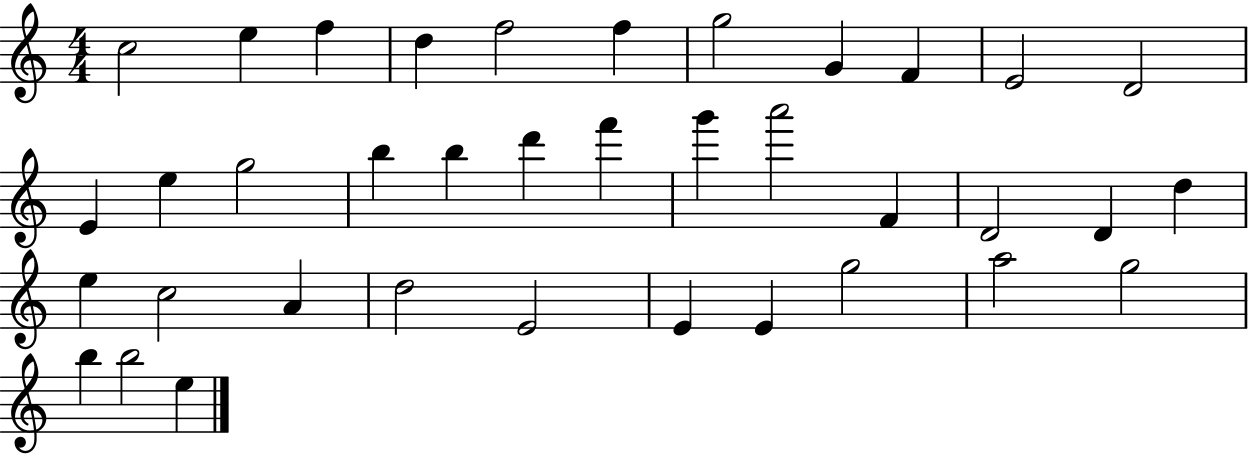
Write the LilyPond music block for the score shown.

{
  \clef treble
  \numericTimeSignature
  \time 4/4
  \key c \major
  c''2 e''4 f''4 | d''4 f''2 f''4 | g''2 g'4 f'4 | e'2 d'2 | \break e'4 e''4 g''2 | b''4 b''4 d'''4 f'''4 | g'''4 a'''2 f'4 | d'2 d'4 d''4 | \break e''4 c''2 a'4 | d''2 e'2 | e'4 e'4 g''2 | a''2 g''2 | \break b''4 b''2 e''4 | \bar "|."
}